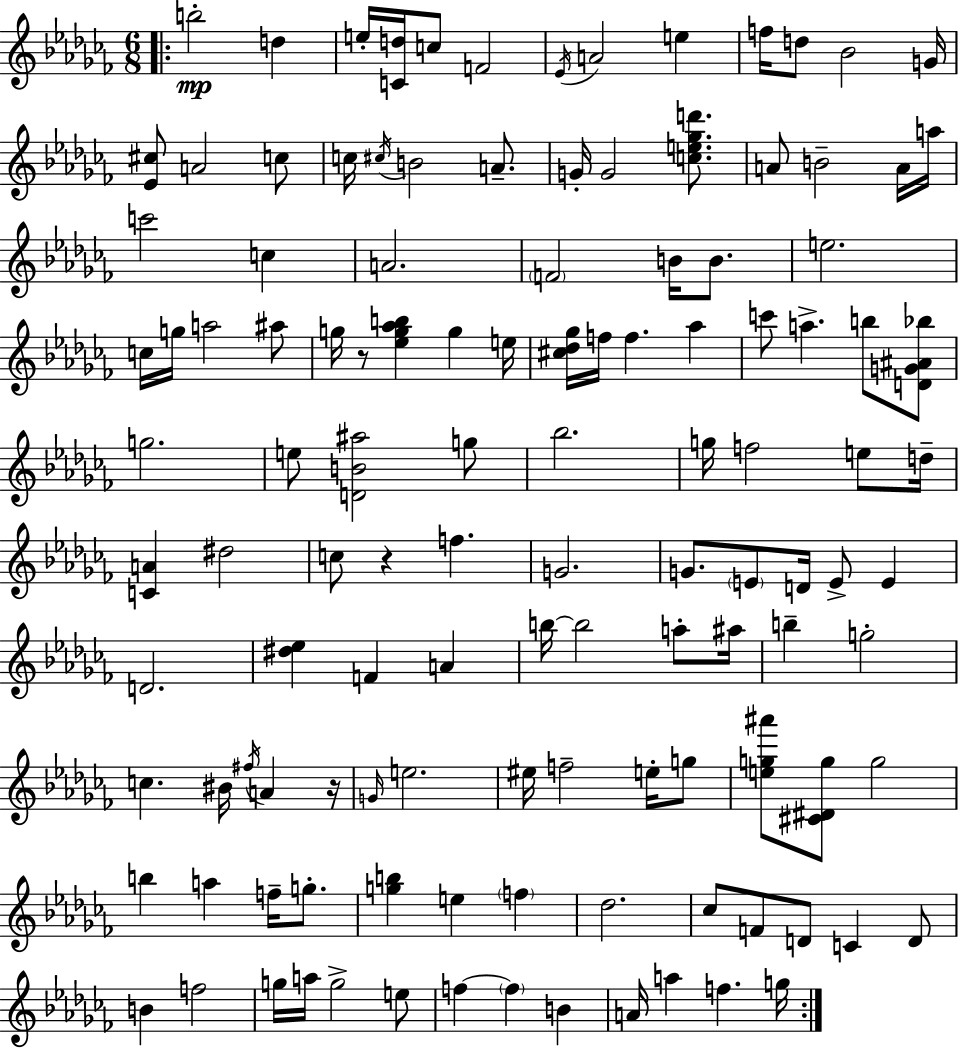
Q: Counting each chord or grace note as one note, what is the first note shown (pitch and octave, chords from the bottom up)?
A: B5